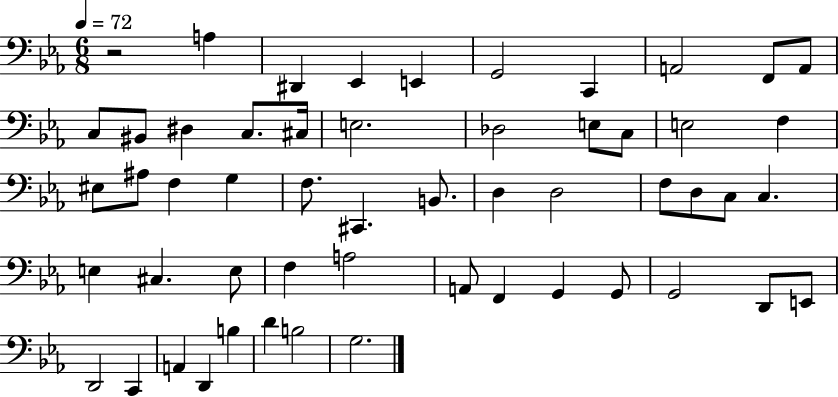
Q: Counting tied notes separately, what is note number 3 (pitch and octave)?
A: Eb2